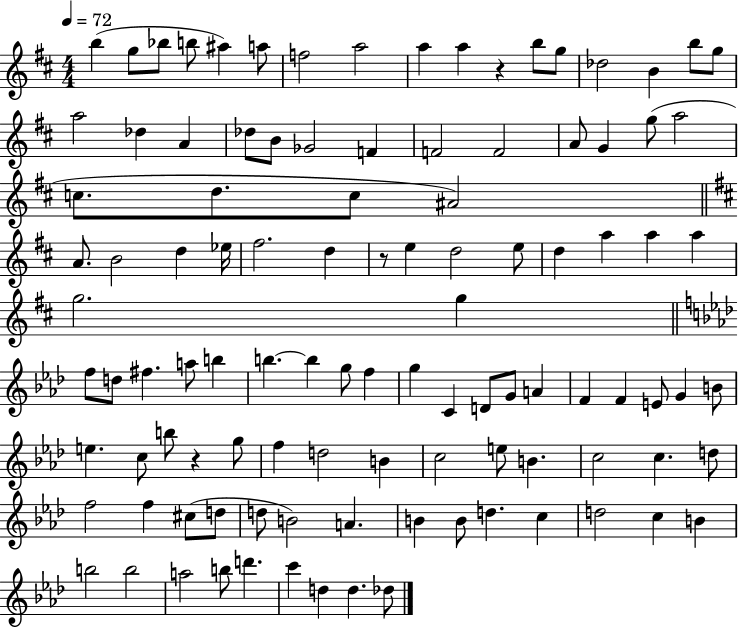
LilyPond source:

{
  \clef treble
  \numericTimeSignature
  \time 4/4
  \key d \major
  \tempo 4 = 72
  b''4( g''8 bes''8 b''8 ais''4) a''8 | f''2 a''2 | a''4 a''4 r4 b''8 g''8 | des''2 b'4 b''8 g''8 | \break a''2 des''4 a'4 | des''8 b'8 ges'2 f'4 | f'2 f'2 | a'8 g'4 g''8( a''2 | \break c''8. d''8. c''8 ais'2) | \bar "||" \break \key b \minor a'8. b'2 d''4 ees''16 | fis''2. d''4 | r8 e''4 d''2 e''8 | d''4 a''4 a''4 a''4 | \break g''2. g''4 | \bar "||" \break \key aes \major f''8 d''8 fis''4. a''8 b''4 | b''4.~ b''4 g''8 f''4 | g''4 c'4 d'8 g'8 a'4 | f'4 f'4 e'8 g'4 b'8 | \break e''4. c''8 b''8 r4 g''8 | f''4 d''2 b'4 | c''2 e''8 b'4. | c''2 c''4. d''8 | \break f''2 f''4 cis''8( d''8 | d''8 b'2) a'4. | b'4 b'8 d''4. c''4 | d''2 c''4 b'4 | \break b''2 b''2 | a''2 b''8 d'''4. | c'''4 d''4 d''4. des''8 | \bar "|."
}